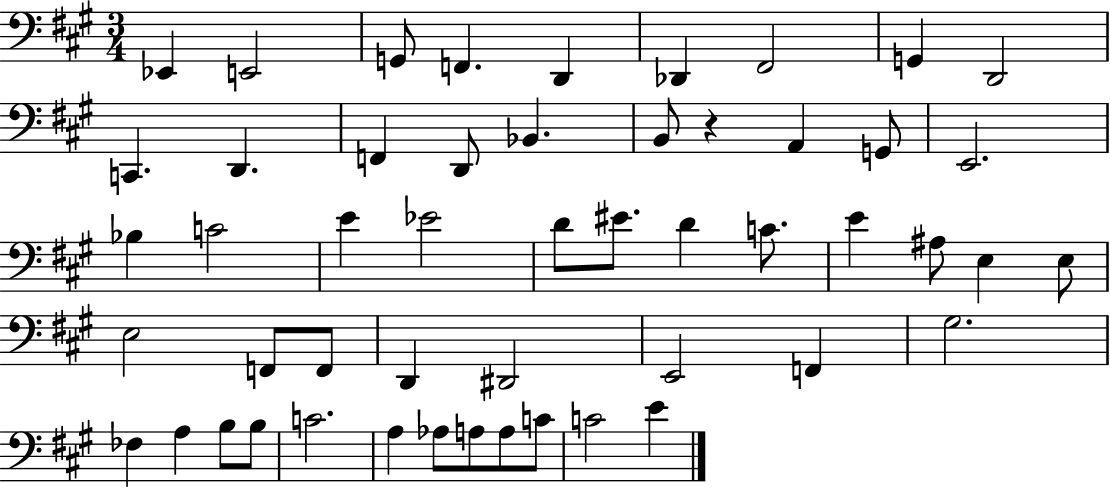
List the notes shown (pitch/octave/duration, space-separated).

Eb2/q E2/h G2/e F2/q. D2/q Db2/q F#2/h G2/q D2/h C2/q. D2/q. F2/q D2/e Bb2/q. B2/e R/q A2/q G2/e E2/h. Bb3/q C4/h E4/q Eb4/h D4/e E#4/e. D4/q C4/e. E4/q A#3/e E3/q E3/e E3/h F2/e F2/e D2/q D#2/h E2/h F2/q G#3/h. Fb3/q A3/q B3/e B3/e C4/h. A3/q Ab3/e A3/e A3/e C4/e C4/h E4/q